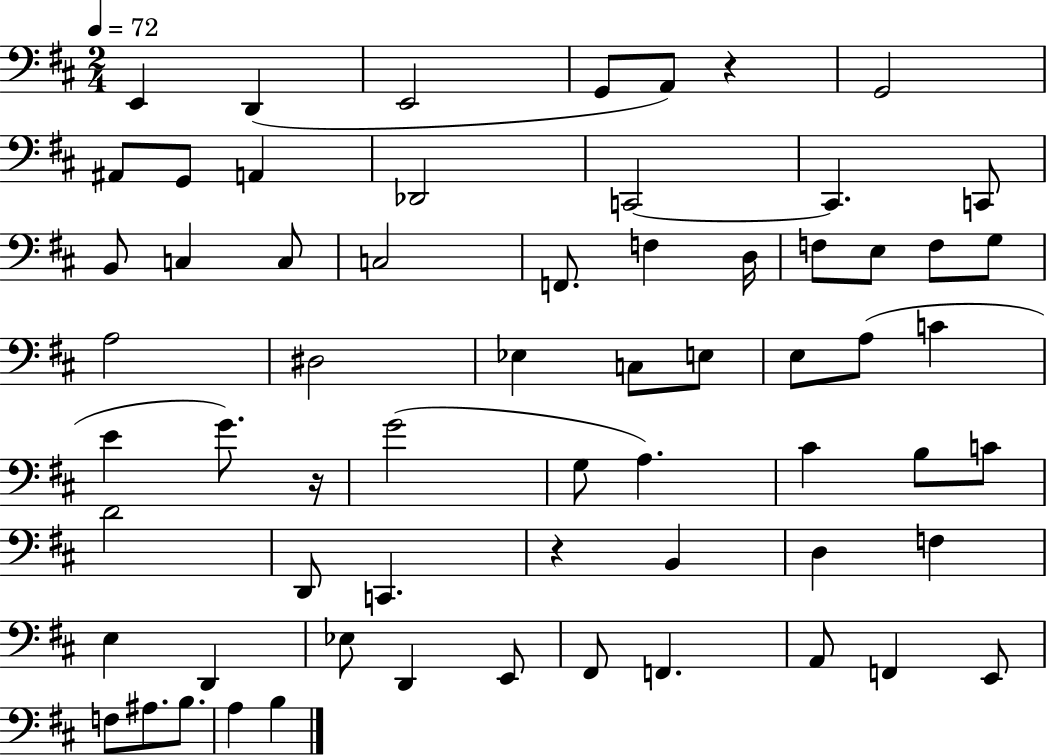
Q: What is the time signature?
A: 2/4